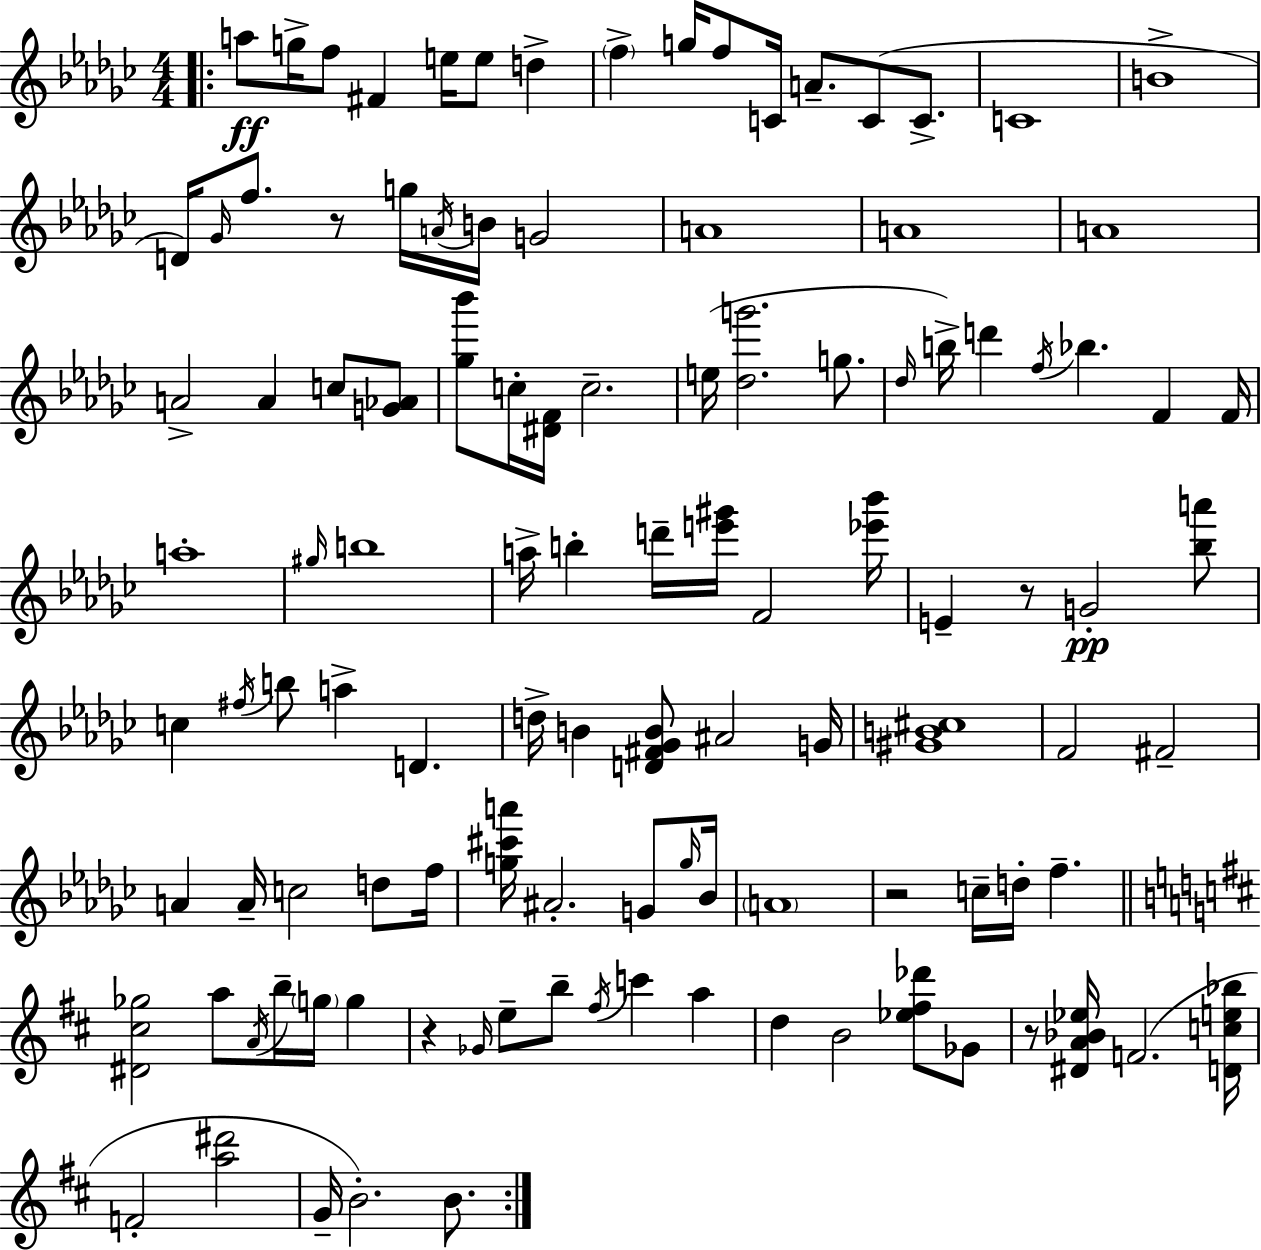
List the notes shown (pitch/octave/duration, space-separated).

A5/e G5/s F5/e F#4/q E5/s E5/e D5/q F5/q G5/s F5/e C4/s A4/e. C4/e C4/e. C4/w B4/w D4/s {Gb4/s} F5/e. R/e G5/s {A4/s} B4/s G4/h A4/w A4/w A4/w A4/h A4/q C5/e [G4,Ab4]/e [Gb5,Bb6]/e C5/s [D#4,F4]/s C5/h. E5/s [Db5,G6]/h. G5/e. {Db5/s} B5/s D6/q {F5/s} Bb5/q. F4/q F4/s A5/w {G#5/s} B5/w A5/s B5/q D6/s [E6,G#6]/s F4/h [Eb6,Bb6]/s E4/q R/e G4/h [Bb5,A6]/e C5/q {F#5/s} B5/e A5/q D4/q. D5/s B4/q [D4,F#4,Gb4,B4]/e A#4/h G4/s [G#4,B4,C#5]/w F4/h F#4/h A4/q A4/s C5/h D5/e F5/s [G5,C#6,A6]/s A#4/h. G4/e {G5/s} Bb4/s A4/w R/h C5/s D5/s F5/q. [D#4,C#5,Gb5]/h A5/e {A4/s} B5/s G5/s G5/q R/q {Gb4/s} E5/e B5/e {F#5/s} C6/q A5/q D5/q B4/h [Eb5,F#5,Db6]/e Gb4/e R/e [D#4,A4,Bb4,Eb5]/s F4/h. [D4,C5,E5,Bb5]/s F4/h [A5,D#6]/h G4/s B4/h. B4/e.